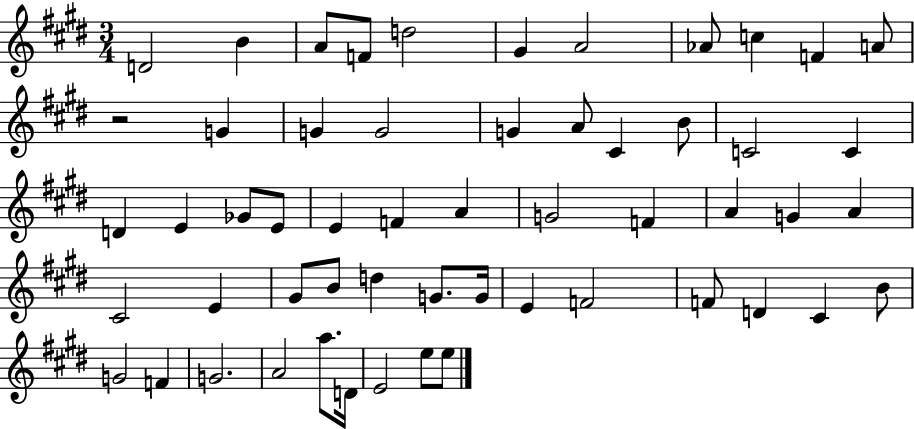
{
  \clef treble
  \numericTimeSignature
  \time 3/4
  \key e \major
  d'2 b'4 | a'8 f'8 d''2 | gis'4 a'2 | aes'8 c''4 f'4 a'8 | \break r2 g'4 | g'4 g'2 | g'4 a'8 cis'4 b'8 | c'2 c'4 | \break d'4 e'4 ges'8 e'8 | e'4 f'4 a'4 | g'2 f'4 | a'4 g'4 a'4 | \break cis'2 e'4 | gis'8 b'8 d''4 g'8. g'16 | e'4 f'2 | f'8 d'4 cis'4 b'8 | \break g'2 f'4 | g'2. | a'2 a''8. d'16 | e'2 e''8 e''8 | \break \bar "|."
}